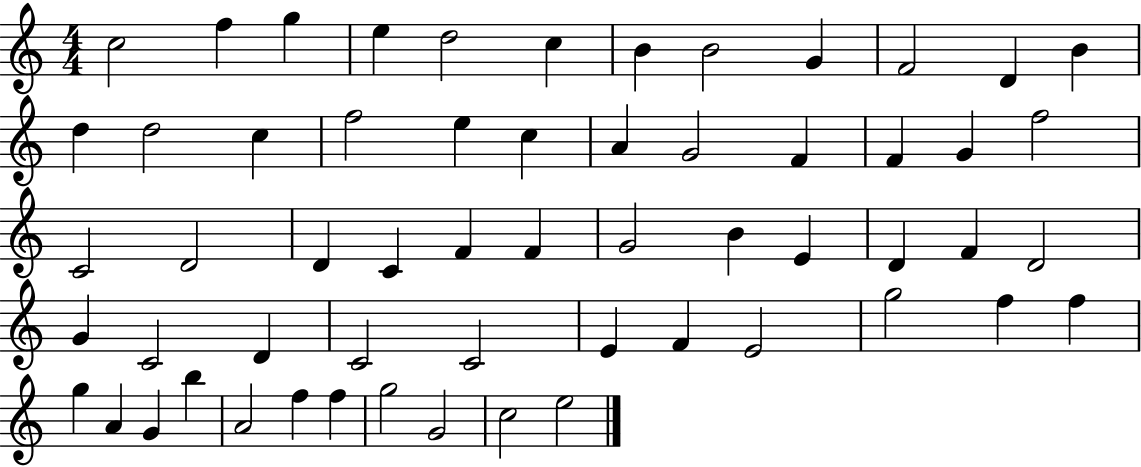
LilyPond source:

{
  \clef treble
  \numericTimeSignature
  \time 4/4
  \key c \major
  c''2 f''4 g''4 | e''4 d''2 c''4 | b'4 b'2 g'4 | f'2 d'4 b'4 | \break d''4 d''2 c''4 | f''2 e''4 c''4 | a'4 g'2 f'4 | f'4 g'4 f''2 | \break c'2 d'2 | d'4 c'4 f'4 f'4 | g'2 b'4 e'4 | d'4 f'4 d'2 | \break g'4 c'2 d'4 | c'2 c'2 | e'4 f'4 e'2 | g''2 f''4 f''4 | \break g''4 a'4 g'4 b''4 | a'2 f''4 f''4 | g''2 g'2 | c''2 e''2 | \break \bar "|."
}